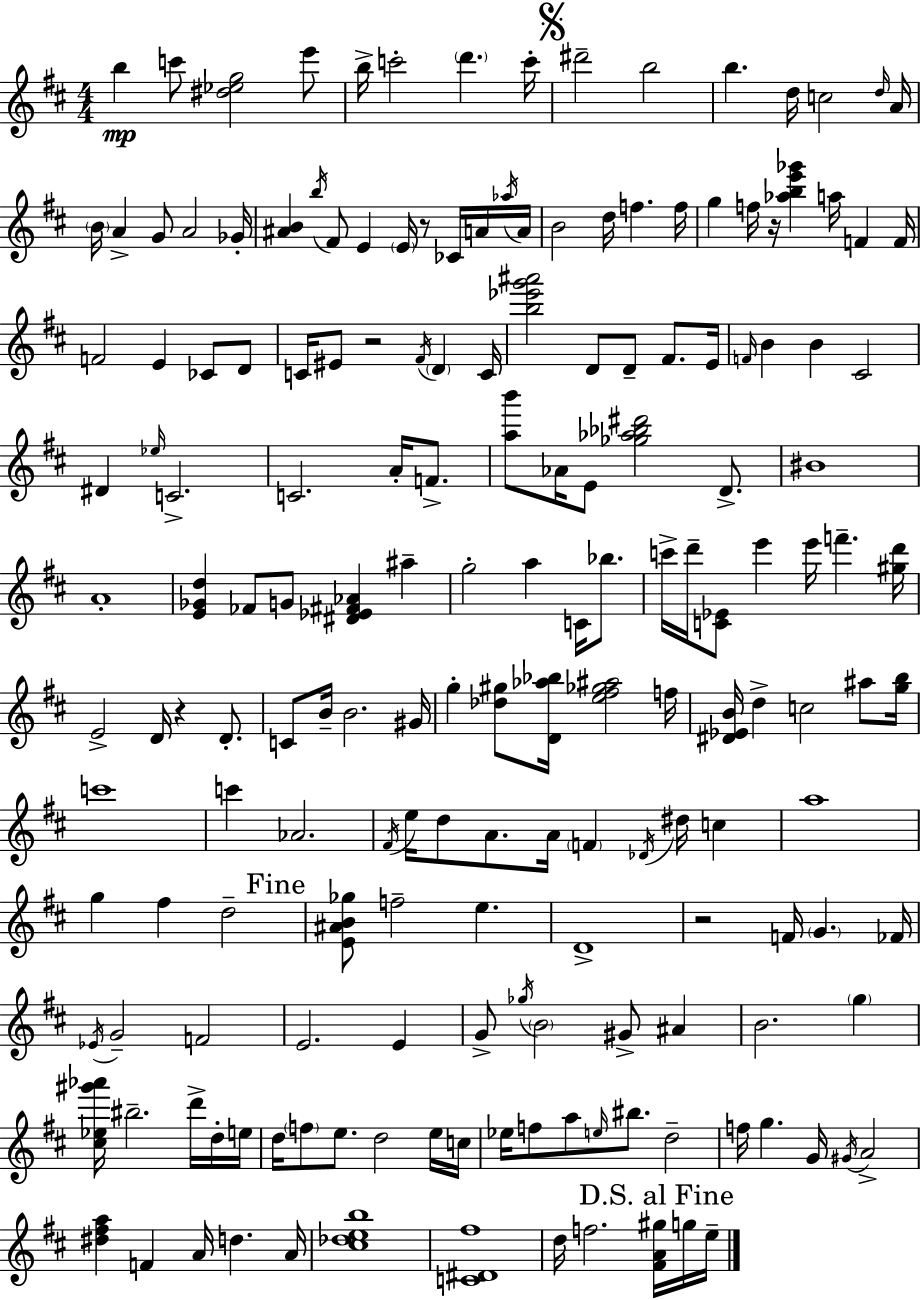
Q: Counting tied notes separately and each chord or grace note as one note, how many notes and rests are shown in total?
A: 177